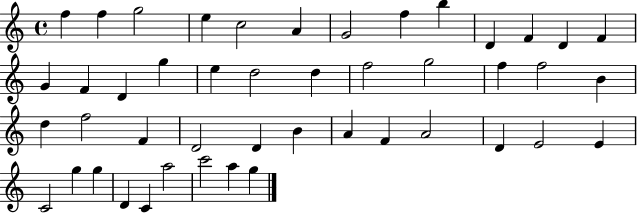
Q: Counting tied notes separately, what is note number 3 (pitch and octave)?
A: G5